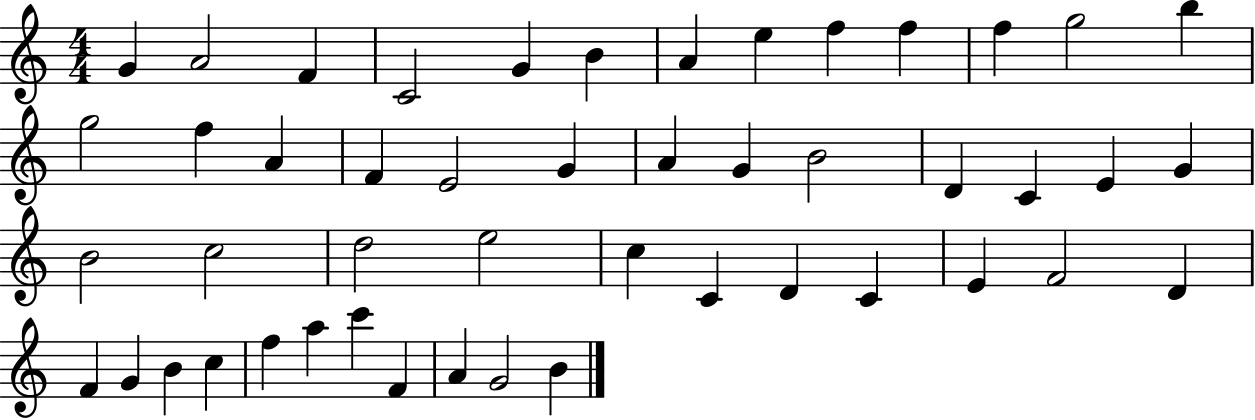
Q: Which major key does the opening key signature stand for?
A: C major